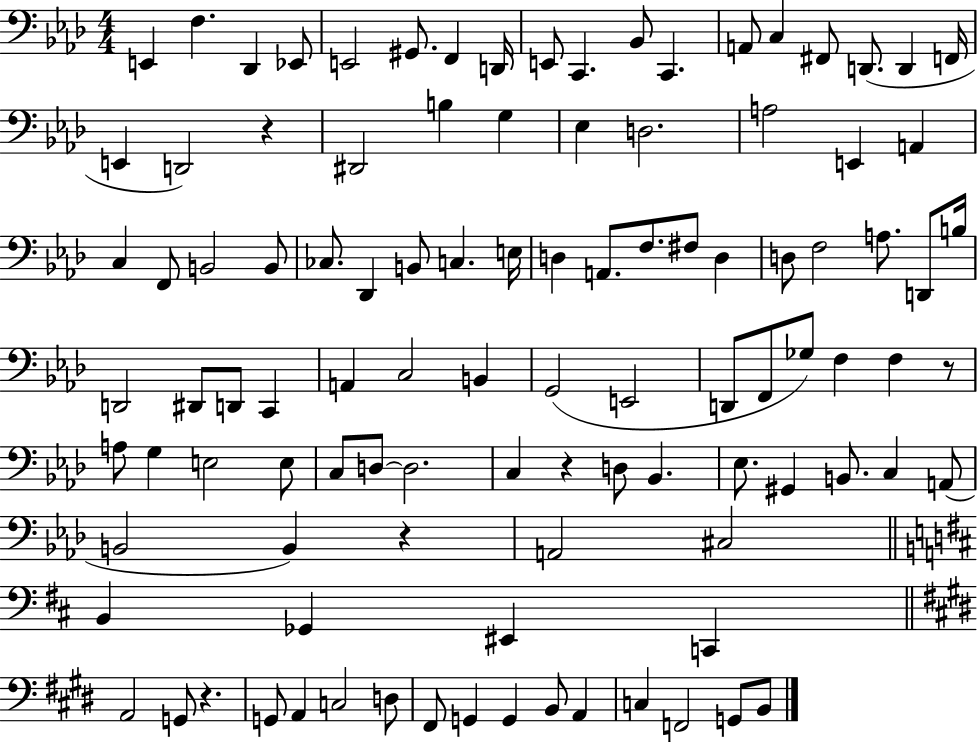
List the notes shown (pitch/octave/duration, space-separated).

E2/q F3/q. Db2/q Eb2/e E2/h G#2/e. F2/q D2/s E2/e C2/q. Bb2/e C2/q. A2/e C3/q F#2/e D2/e. D2/q F2/s E2/q D2/h R/q D#2/h B3/q G3/q Eb3/q D3/h. A3/h E2/q A2/q C3/q F2/e B2/h B2/e Cb3/e. Db2/q B2/e C3/q. E3/s D3/q A2/e. F3/e. F#3/e D3/q D3/e F3/h A3/e. D2/e B3/s D2/h D#2/e D2/e C2/q A2/q C3/h B2/q G2/h E2/h D2/e F2/e Gb3/e F3/q F3/q R/e A3/e G3/q E3/h E3/e C3/e D3/e D3/h. C3/q R/q D3/e Bb2/q. Eb3/e. G#2/q B2/e. C3/q A2/e B2/h B2/q R/q A2/h C#3/h B2/q Gb2/q E#2/q C2/q A2/h G2/e R/q. G2/e A2/q C3/h D3/e F#2/e G2/q G2/q B2/e A2/q C3/q F2/h G2/e B2/e